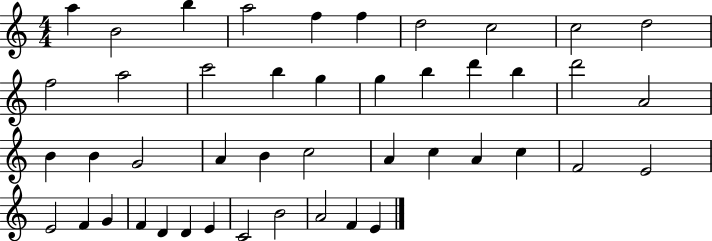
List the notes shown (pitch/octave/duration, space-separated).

A5/q B4/h B5/q A5/h F5/q F5/q D5/h C5/h C5/h D5/h F5/h A5/h C6/h B5/q G5/q G5/q B5/q D6/q B5/q D6/h A4/h B4/q B4/q G4/h A4/q B4/q C5/h A4/q C5/q A4/q C5/q F4/h E4/h E4/h F4/q G4/q F4/q D4/q D4/q E4/q C4/h B4/h A4/h F4/q E4/q